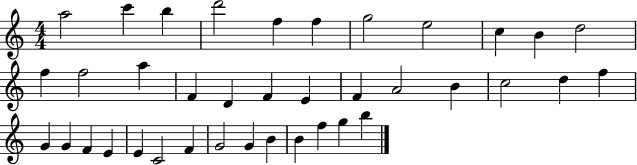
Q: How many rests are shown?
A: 0